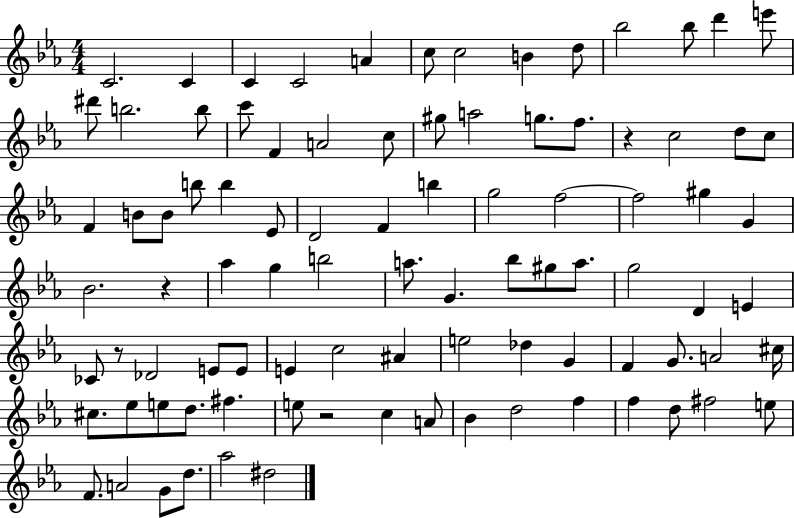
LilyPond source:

{
  \clef treble
  \numericTimeSignature
  \time 4/4
  \key ees \major
  c'2. c'4 | c'4 c'2 a'4 | c''8 c''2 b'4 d''8 | bes''2 bes''8 d'''4 e'''8 | \break dis'''8 b''2. b''8 | c'''8 f'4 a'2 c''8 | gis''8 a''2 g''8. f''8. | r4 c''2 d''8 c''8 | \break f'4 b'8 b'8 b''8 b''4 ees'8 | d'2 f'4 b''4 | g''2 f''2~ | f''2 gis''4 g'4 | \break bes'2. r4 | aes''4 g''4 b''2 | a''8. g'4. bes''8 gis''8 a''8. | g''2 d'4 e'4 | \break ces'8 r8 des'2 e'8 e'8 | e'4 c''2 ais'4 | e''2 des''4 g'4 | f'4 g'8. a'2 cis''16 | \break cis''8. ees''8 e''8 d''8. fis''4. | e''8 r2 c''4 a'8 | bes'4 d''2 f''4 | f''4 d''8 fis''2 e''8 | \break f'8. a'2 g'8 d''8. | aes''2 dis''2 | \bar "|."
}